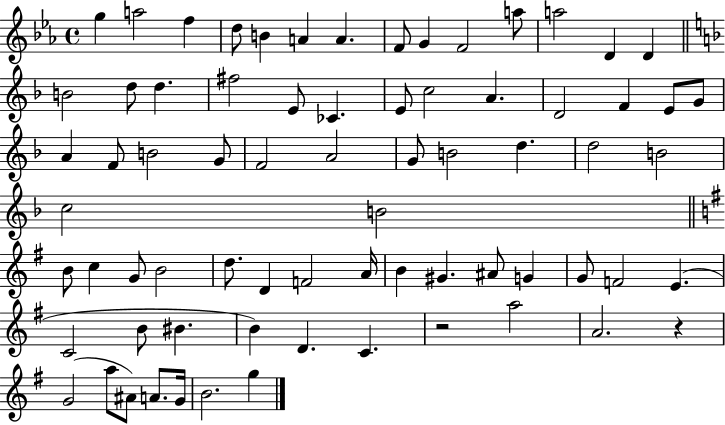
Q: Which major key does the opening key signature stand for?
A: Eb major